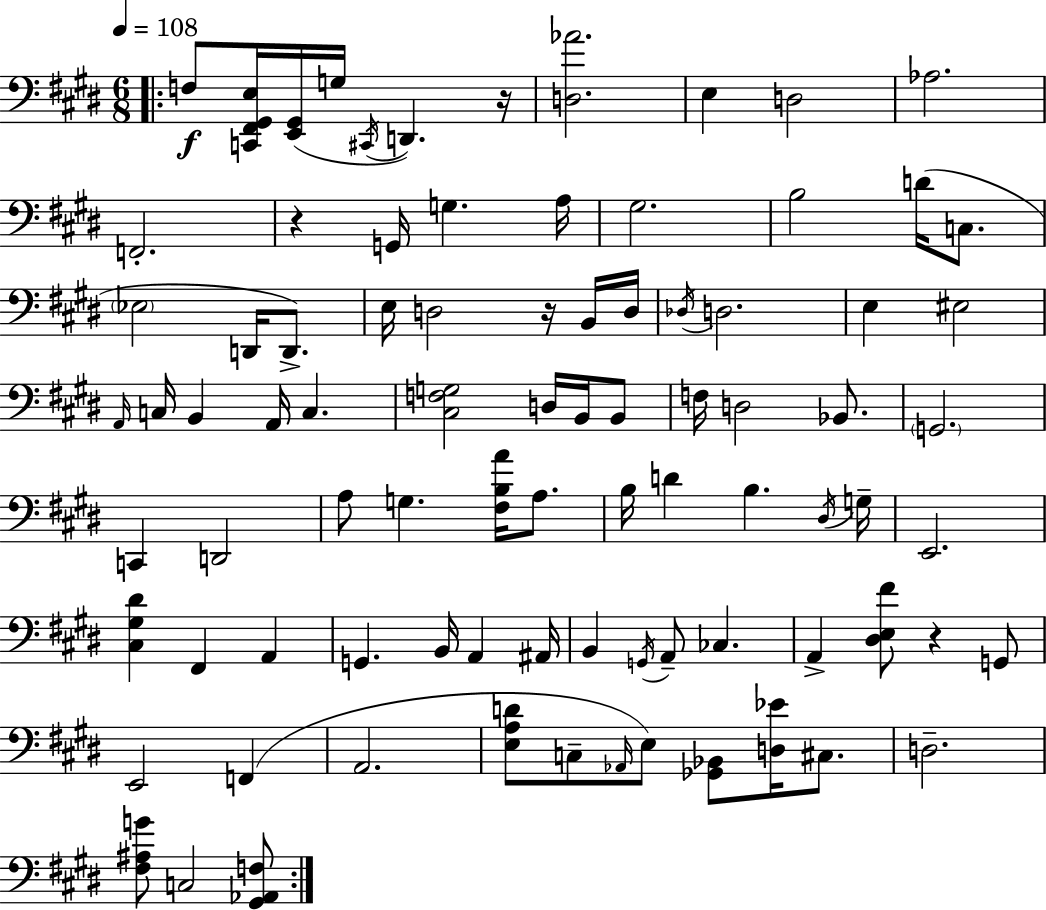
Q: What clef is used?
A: bass